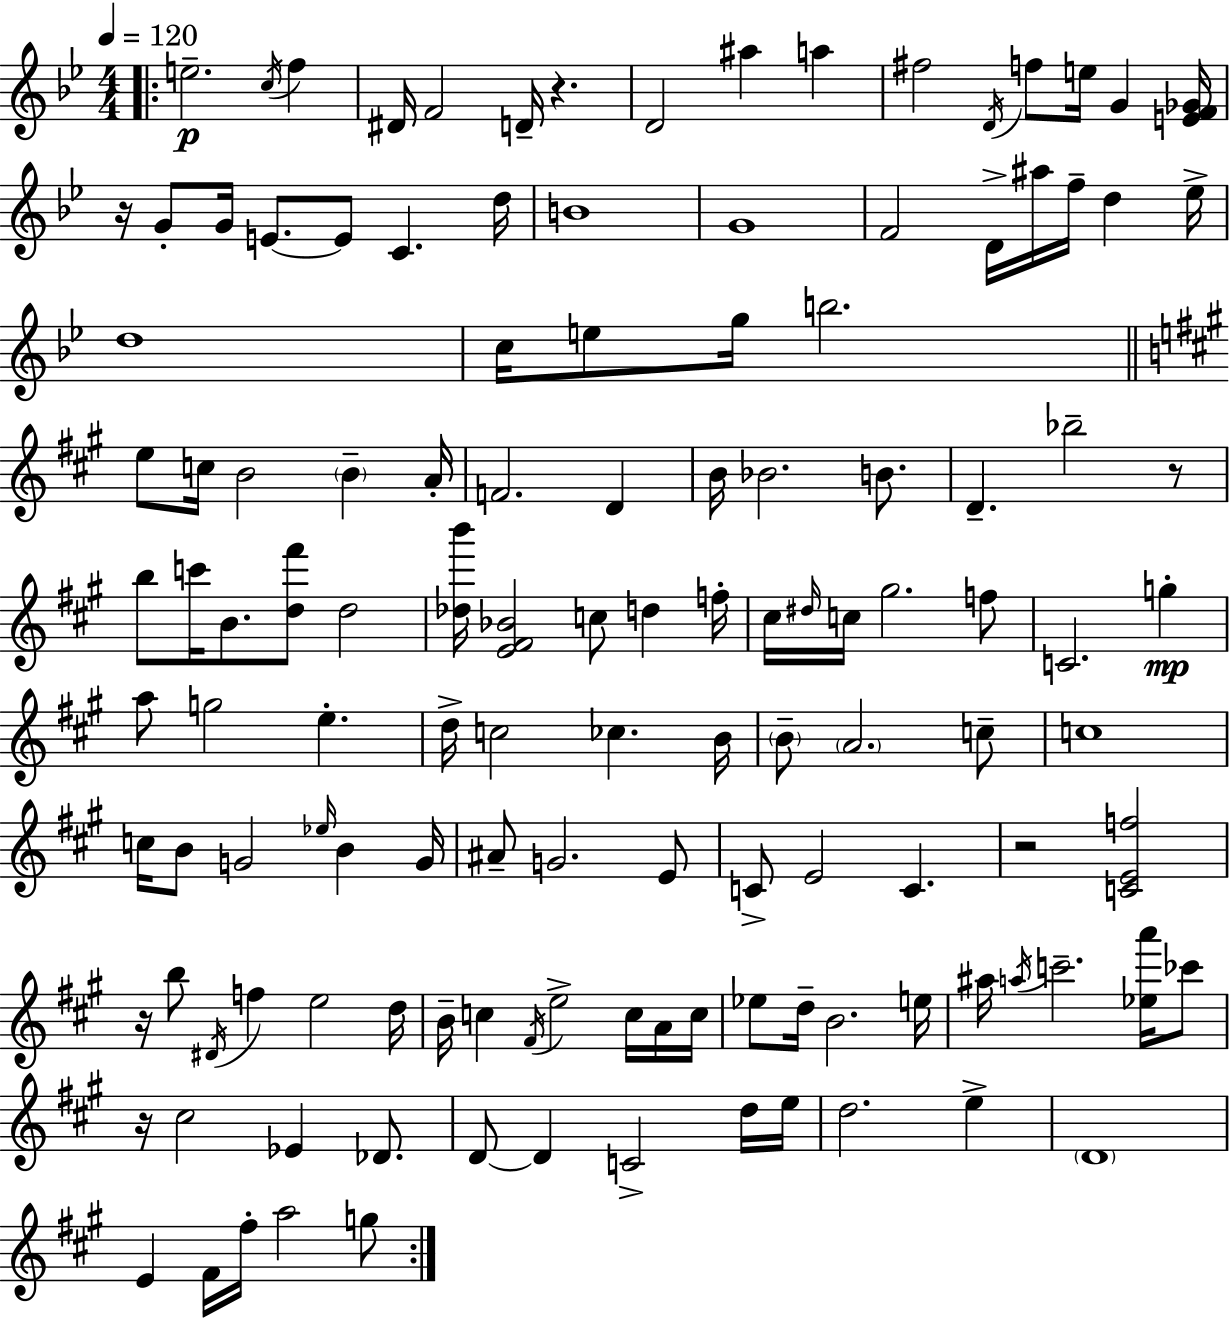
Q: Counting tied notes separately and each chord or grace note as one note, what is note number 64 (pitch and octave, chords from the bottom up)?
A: A5